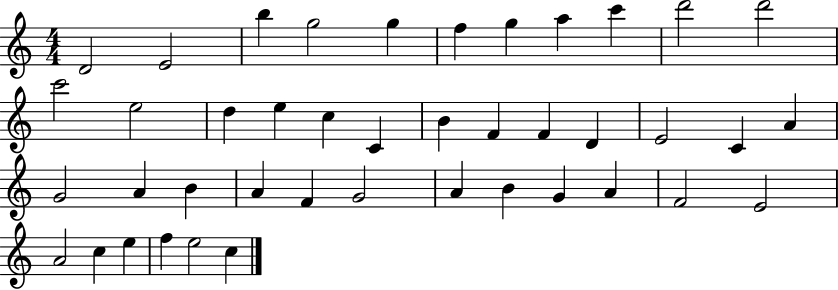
X:1
T:
M:4/4
L:1/8
K:C
D4 E4 | b2 g4 g2 | f2 g2 a2 c'2 | d'4 d'4 |
c'4 e4 | d2 e2 c2 C2 | B2 F2 F2 D2 | E4 C2 A2 |
G4 A2 B2 | A2 F2 G4 | A2 B2 G2 A2 | F4 E4 |
A4 c2 e2 | f2 e4 c2 |]